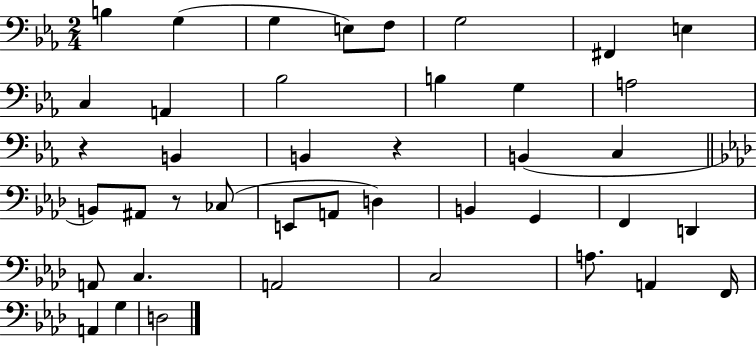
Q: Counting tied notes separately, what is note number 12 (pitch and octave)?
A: B3